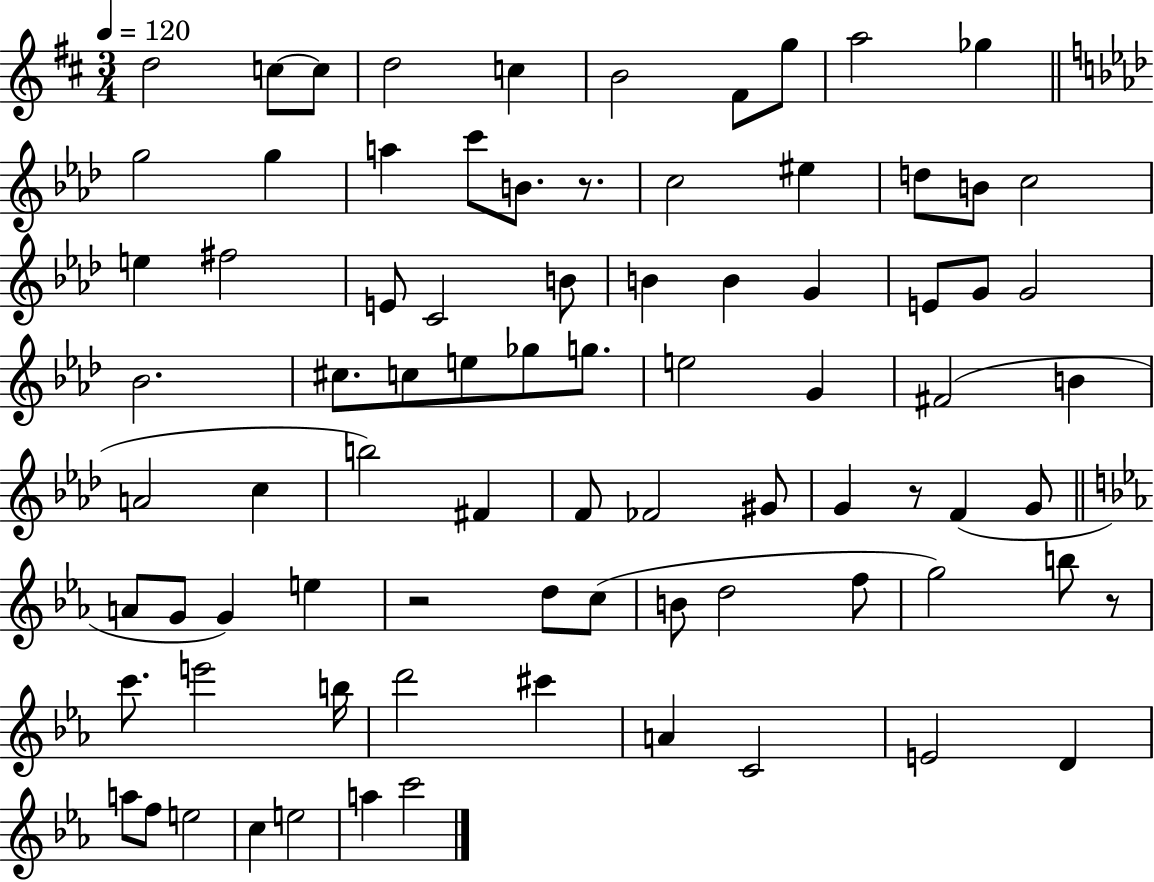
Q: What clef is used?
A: treble